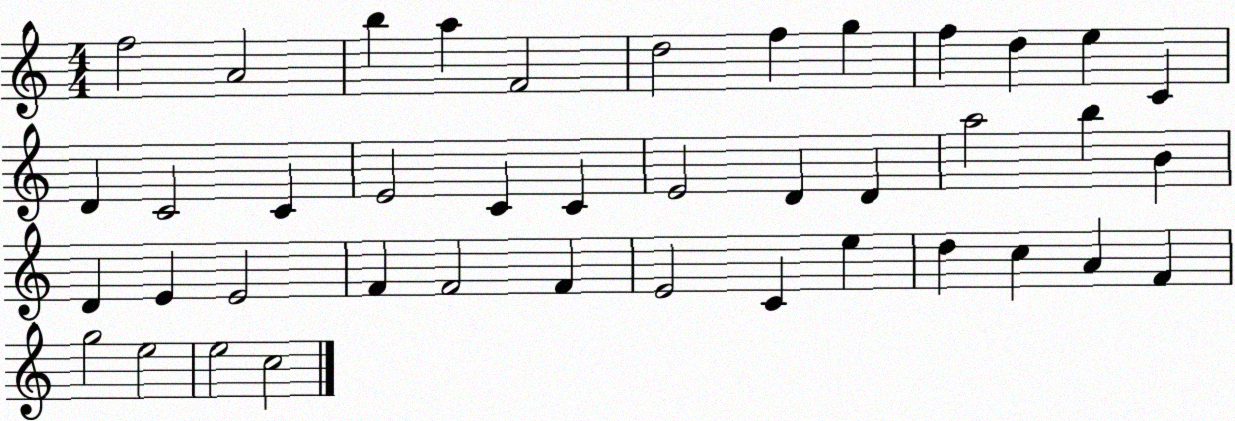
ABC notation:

X:1
T:
M:4/4
L:1/8
K:C
f4 A4 | b2 a2 F4 | d4 f2 g2 | f2 d2 e2 C2 |
D2 C4 C2 | E4 C2 C2 | E4 D2 D2 | a4 b2 B2 |
D2 E2 E4 | F2 F4 F2 | E4 C2 e2 | d2 c2 A2 F2 |
g4 e4 | e4 c4 |]